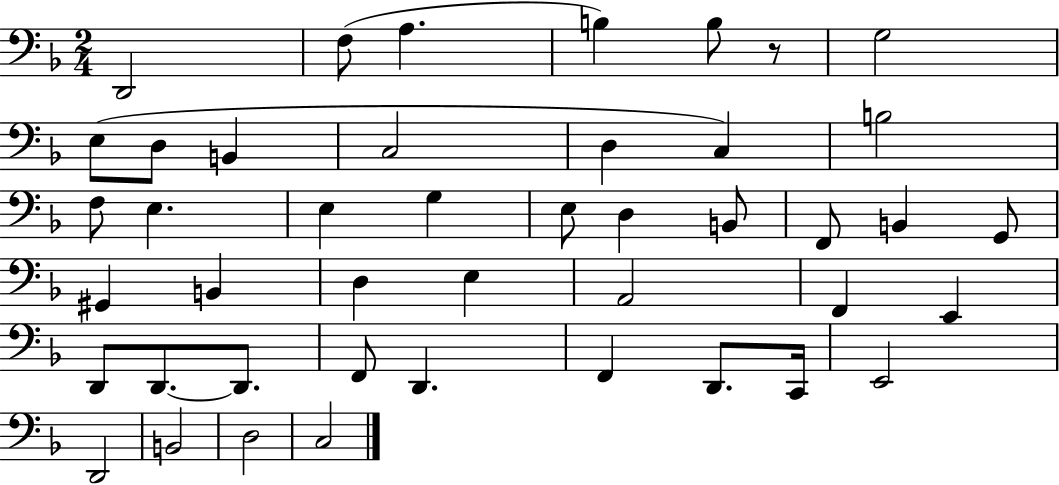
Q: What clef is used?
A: bass